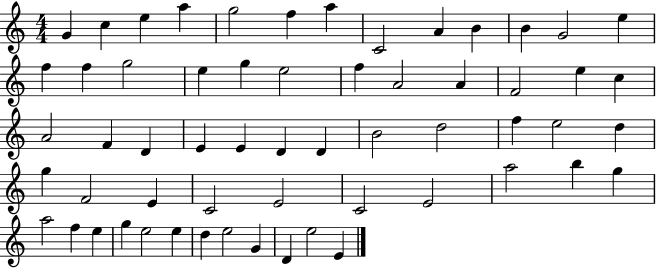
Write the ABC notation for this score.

X:1
T:
M:4/4
L:1/8
K:C
G2 c2 e2 a2 | g4 f2 a2 | C4 A2 B2 | B2 G4 e2 |
f2 f2 g4 | e2 g2 e4 | f2 A4 A2 | F4 e2 c2 |
A4 F2 D2 | E2 E2 D2 D2 | B4 d4 | f2 e4 d2 |
g2 F4 E2 | C4 E4 | C4 E4 | a4 b2 g2 |
a4 f2 e2 | g2 e4 e2 | d2 e4 G2 | D2 e4 E2 |]